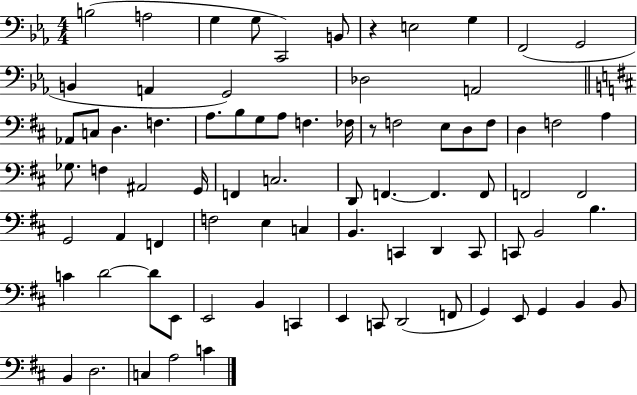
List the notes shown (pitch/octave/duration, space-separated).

B3/h A3/h G3/q G3/e C2/h B2/e R/q E3/h G3/q F2/h G2/h B2/q A2/q G2/h Db3/h A2/h Ab2/e C3/e D3/q. F3/q. A3/e. B3/e G3/e A3/e F3/q. Fb3/s R/e F3/h E3/e D3/e F3/e D3/q F3/h A3/q Gb3/e. F3/q A#2/h G2/s F2/q C3/h. D2/e F2/q. F2/q. F2/e F2/h F2/h G2/h A2/q F2/q F3/h E3/q C3/q B2/q. C2/q D2/q C2/e C2/e B2/h B3/q. C4/q D4/h D4/e E2/e E2/h B2/q C2/q E2/q C2/e D2/h F2/e G2/q E2/e G2/q B2/q B2/e B2/q D3/h. C3/q A3/h C4/q